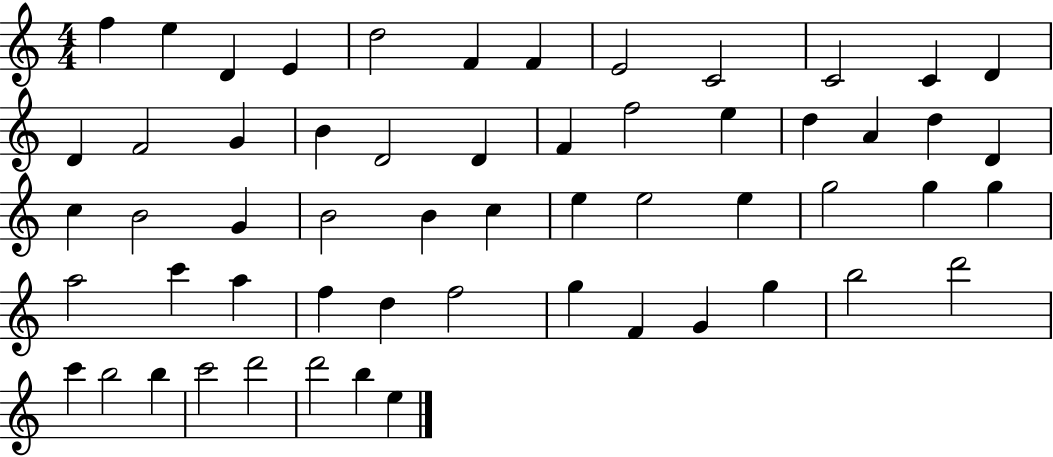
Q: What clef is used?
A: treble